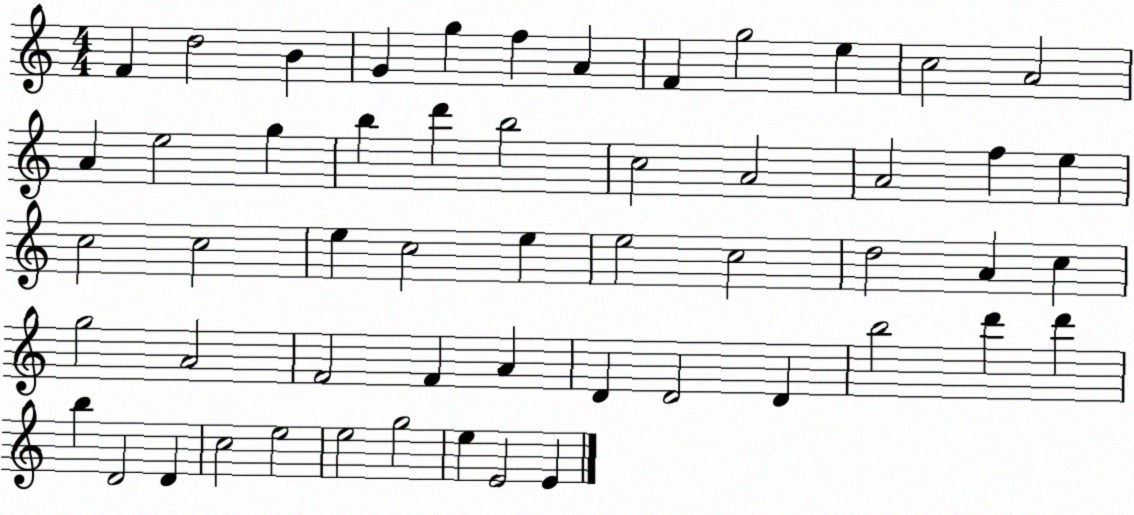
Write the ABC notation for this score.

X:1
T:
M:4/4
L:1/8
K:C
F2 d4 B2 | G2 g2 f2 A2 | F2 g4 e2 | c4 A4 |
A2 e4 g2 | b2 d'2 b4 | c4 A4 | A4 f2 e2 |
c4 c4 | e2 c4 e2 | e4 c4 | d4 A2 c2 |
g4 A4 | F4 F2 A2 | D2 D4 D2 | b4 d'2 d'2 |
b2 D4 D2 | c4 e4 | e4 g4 | e2 E4 E2 |]